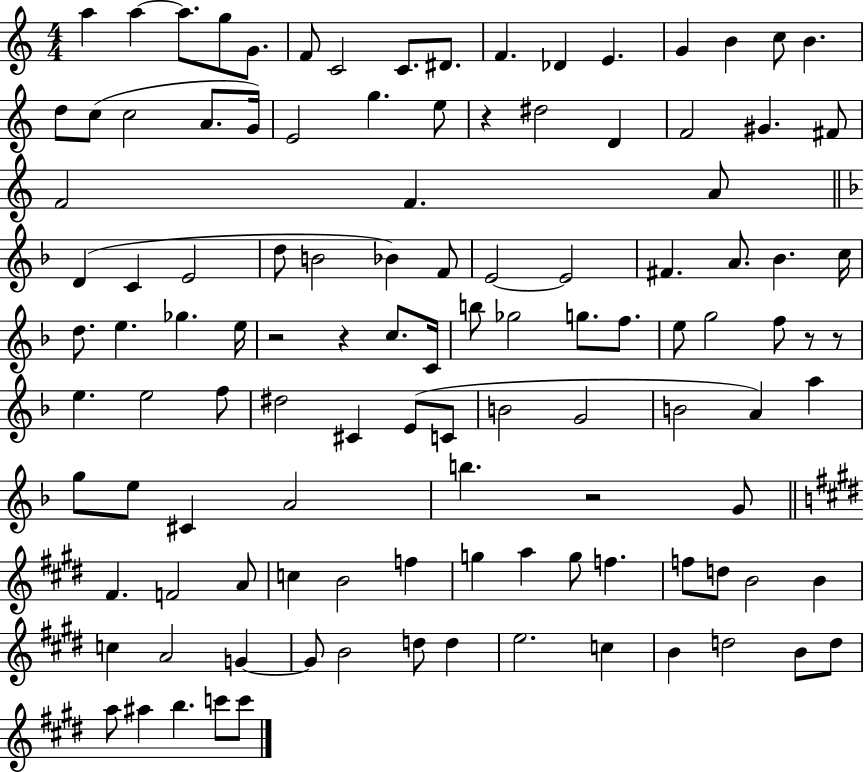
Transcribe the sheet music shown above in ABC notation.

X:1
T:
M:4/4
L:1/8
K:C
a2 a2- a3/2 g G3/2 | F C4 C3/2 ^D3/2 | F3 _D2 E3 | G2 B2 c B3 |
d (c c4 A3/2 G/2) | E4 g3 e | z2 ^d4 =D2 | F4 ^G3 ^F |
F4 F3 A ||
K:F
(D2 C2 E4 | d =B4 _B2) F | E4- E4 | ^F3 A3/2 B3 c/2 |
d3/2 e3 _g3 e/2 | z4 z2 c3/2 C/2 | =b _g4 =g3/2 f3/2 | e g4 f z z |
e3 e4 f | ^d4 ^C2 (E =C | =B4 G4 | =B4 A2) a2 |
g e ^C2 A4 | =b3 z4 G ||
K:E
F3 =F4 A | =c2 B4 =f2 | =g2 a2 =g =f3 | =f =d B4 B2 |
=c2 A4 =G2- | =G B4 =d =d2 | e6 =c2 | B2 =d4 B =d |
a ^a2 b3 =c' =c' |]